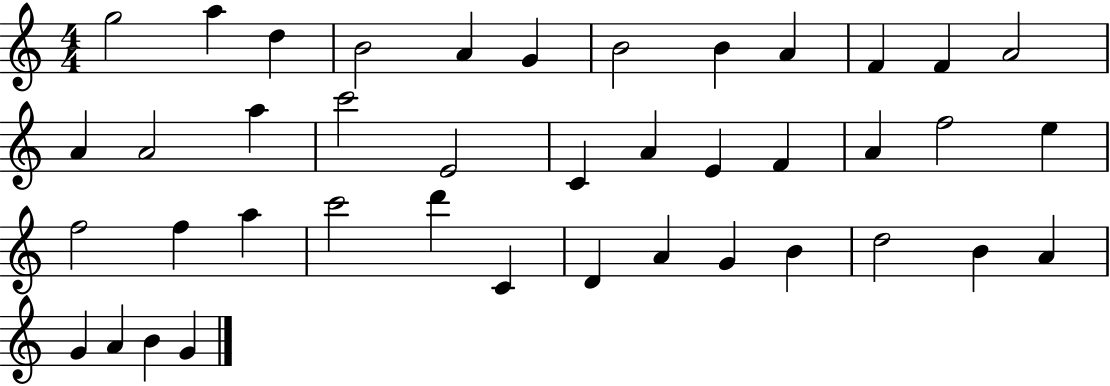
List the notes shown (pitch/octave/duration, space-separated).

G5/h A5/q D5/q B4/h A4/q G4/q B4/h B4/q A4/q F4/q F4/q A4/h A4/q A4/h A5/q C6/h E4/h C4/q A4/q E4/q F4/q A4/q F5/h E5/q F5/h F5/q A5/q C6/h D6/q C4/q D4/q A4/q G4/q B4/q D5/h B4/q A4/q G4/q A4/q B4/q G4/q